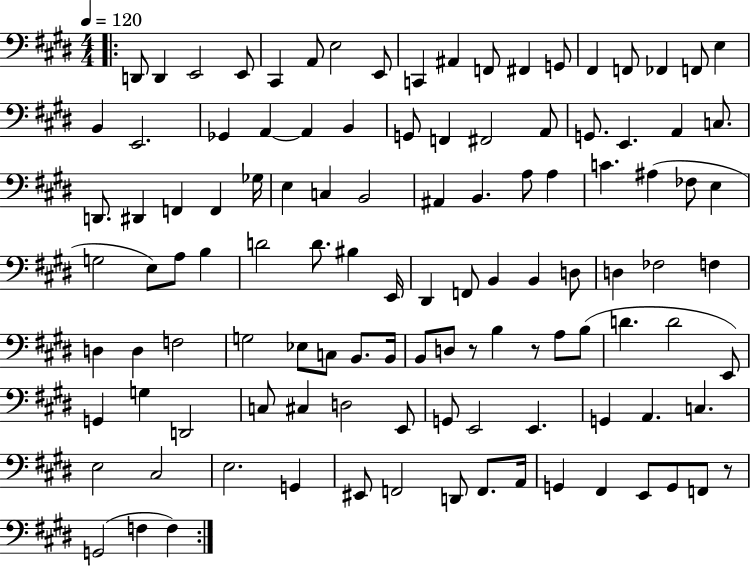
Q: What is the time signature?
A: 4/4